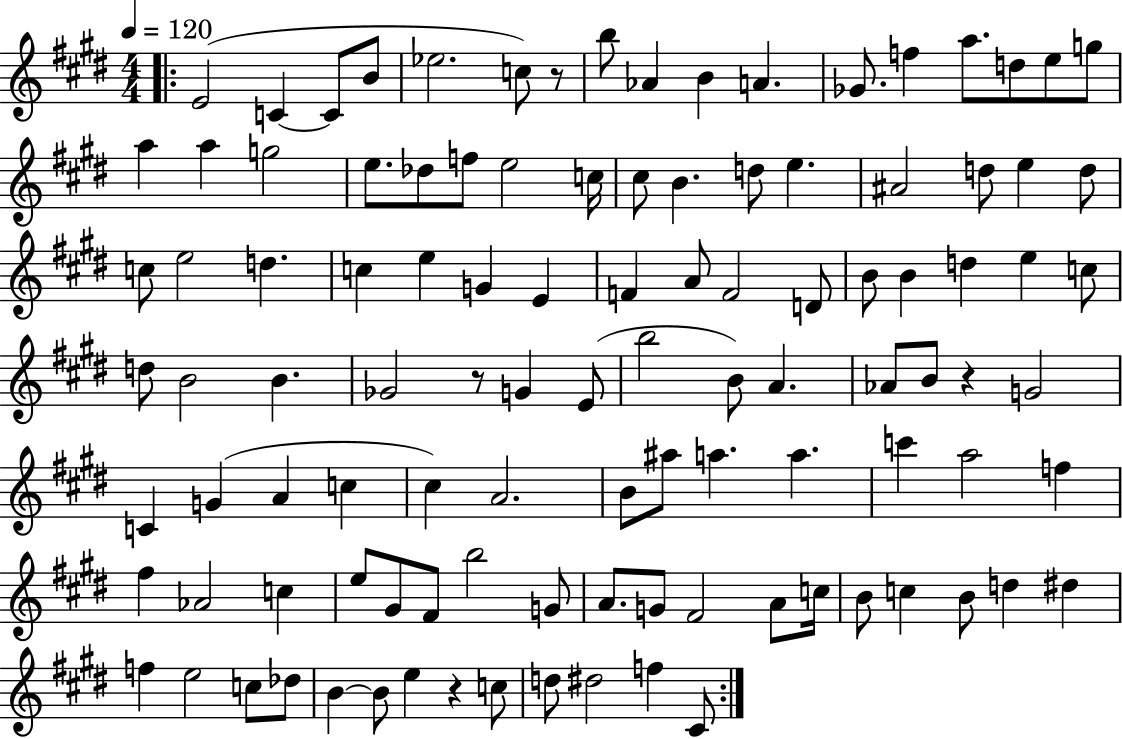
E4/h C4/q C4/e B4/e Eb5/h. C5/e R/e B5/e Ab4/q B4/q A4/q. Gb4/e. F5/q A5/e. D5/e E5/e G5/e A5/q A5/q G5/h E5/e. Db5/e F5/e E5/h C5/s C#5/e B4/q. D5/e E5/q. A#4/h D5/e E5/q D5/e C5/e E5/h D5/q. C5/q E5/q G4/q E4/q F4/q A4/e F4/h D4/e B4/e B4/q D5/q E5/q C5/e D5/e B4/h B4/q. Gb4/h R/e G4/q E4/e B5/h B4/e A4/q. Ab4/e B4/e R/q G4/h C4/q G4/q A4/q C5/q C#5/q A4/h. B4/e A#5/e A5/q. A5/q. C6/q A5/h F5/q F#5/q Ab4/h C5/q E5/e G#4/e F#4/e B5/h G4/e A4/e. G4/e F#4/h A4/e C5/s B4/e C5/q B4/e D5/q D#5/q F5/q E5/h C5/e Db5/e B4/q B4/e E5/q R/q C5/e D5/e D#5/h F5/q C#4/e